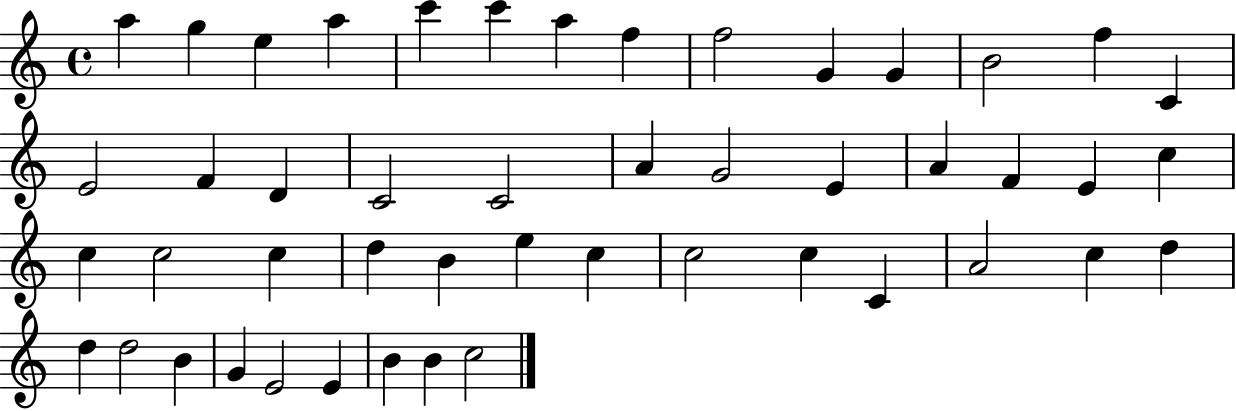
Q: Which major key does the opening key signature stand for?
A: C major